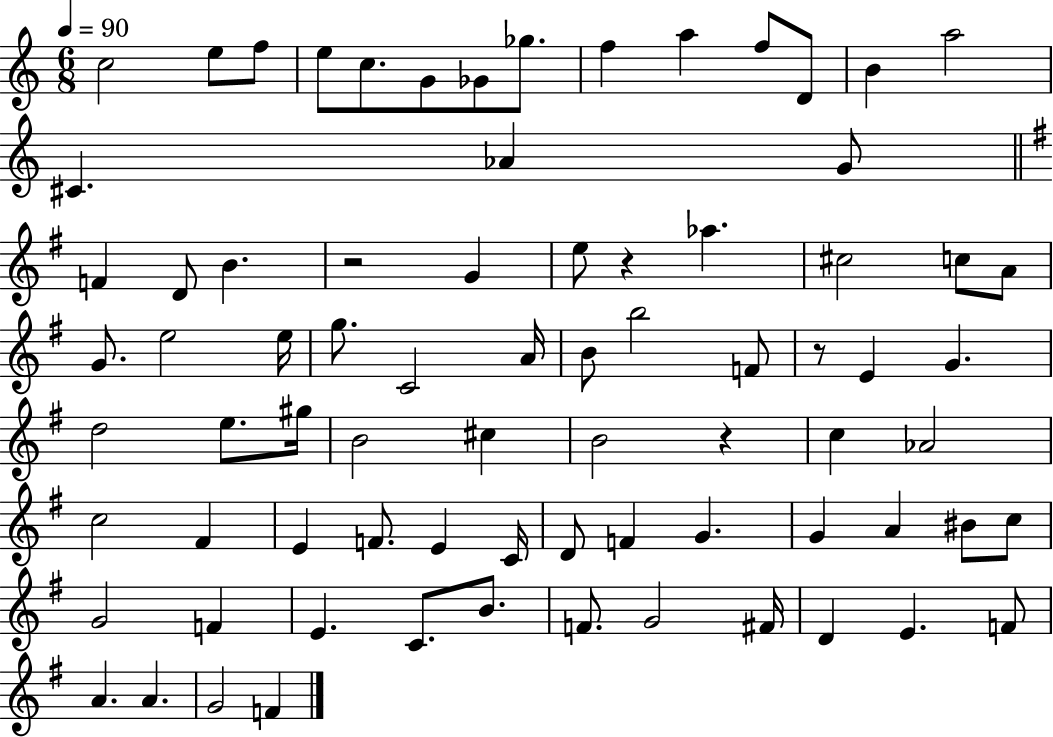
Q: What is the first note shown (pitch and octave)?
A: C5